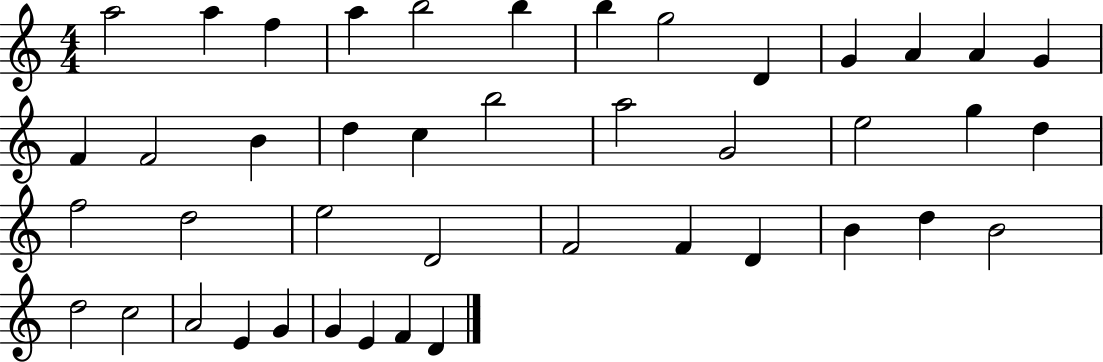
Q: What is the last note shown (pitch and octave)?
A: D4